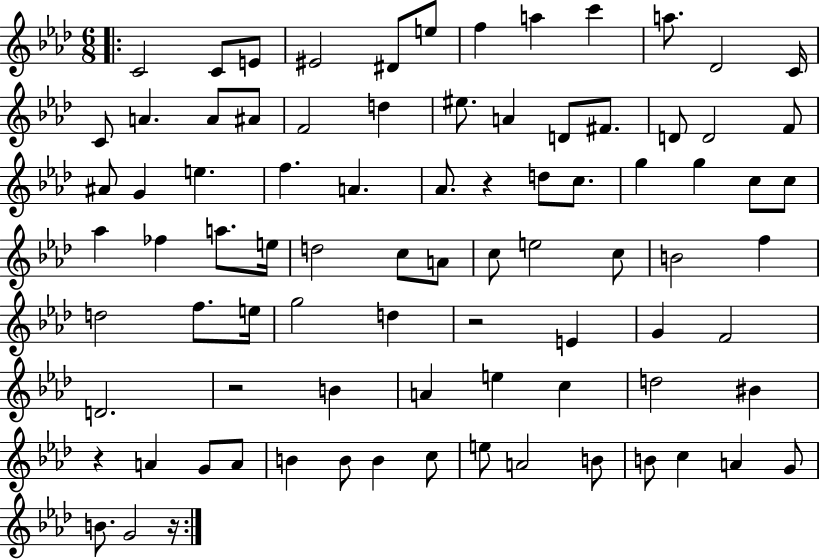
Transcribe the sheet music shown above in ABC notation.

X:1
T:
M:6/8
L:1/8
K:Ab
|: C4 C =E | ^E4 ^D =e | f2 =a2 c'2 | =a3/2 D4 C/2 |
C =A3 =A ^A | F4 =d2 | ^e3/2 =A2 =D ^F3/2 | =D =D4 F |
^A G2 =e3 | f3 =A3 | A3/2 z2 =d c3/2 | g2 g2 c c |
a2 _f2 =a3/2 =e/2 | =d4 c =A | c =e4 c | =B4 f2 |
=d4 f3/2 =e/2 | g4 =d2 | z4 =E2 | G2 F4 |
=D6 | z4 =B2 | =A2 =e2 c2 | =d4 ^B2 |
z2 =A2 G =A | =B2 =B =B2 c | =e =A4 =B | =B c2 =A2 G |
=B3/2 G4 z/2 :|